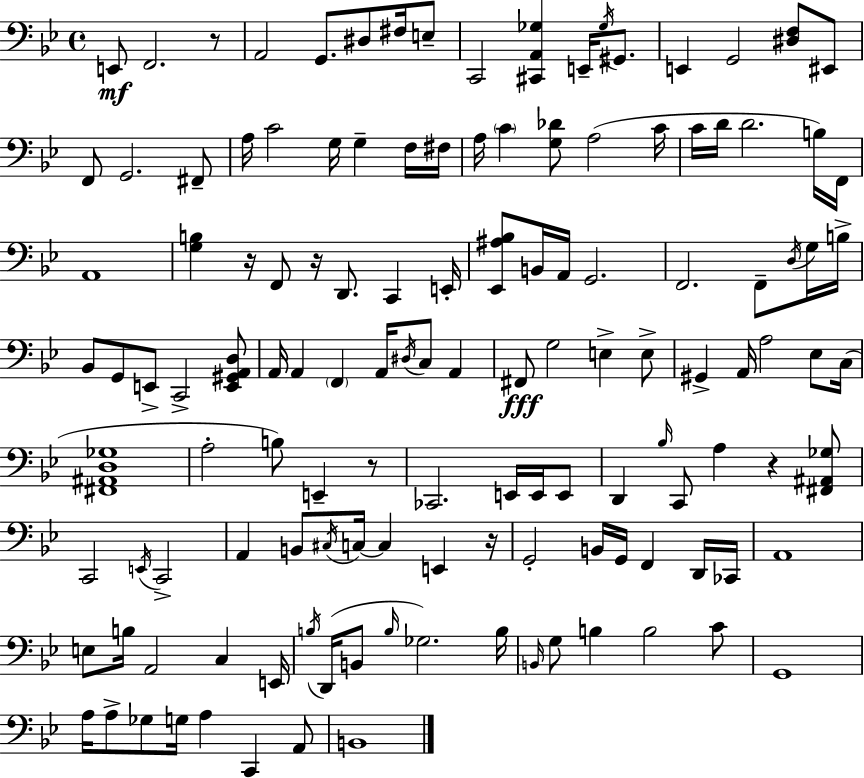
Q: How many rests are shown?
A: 6